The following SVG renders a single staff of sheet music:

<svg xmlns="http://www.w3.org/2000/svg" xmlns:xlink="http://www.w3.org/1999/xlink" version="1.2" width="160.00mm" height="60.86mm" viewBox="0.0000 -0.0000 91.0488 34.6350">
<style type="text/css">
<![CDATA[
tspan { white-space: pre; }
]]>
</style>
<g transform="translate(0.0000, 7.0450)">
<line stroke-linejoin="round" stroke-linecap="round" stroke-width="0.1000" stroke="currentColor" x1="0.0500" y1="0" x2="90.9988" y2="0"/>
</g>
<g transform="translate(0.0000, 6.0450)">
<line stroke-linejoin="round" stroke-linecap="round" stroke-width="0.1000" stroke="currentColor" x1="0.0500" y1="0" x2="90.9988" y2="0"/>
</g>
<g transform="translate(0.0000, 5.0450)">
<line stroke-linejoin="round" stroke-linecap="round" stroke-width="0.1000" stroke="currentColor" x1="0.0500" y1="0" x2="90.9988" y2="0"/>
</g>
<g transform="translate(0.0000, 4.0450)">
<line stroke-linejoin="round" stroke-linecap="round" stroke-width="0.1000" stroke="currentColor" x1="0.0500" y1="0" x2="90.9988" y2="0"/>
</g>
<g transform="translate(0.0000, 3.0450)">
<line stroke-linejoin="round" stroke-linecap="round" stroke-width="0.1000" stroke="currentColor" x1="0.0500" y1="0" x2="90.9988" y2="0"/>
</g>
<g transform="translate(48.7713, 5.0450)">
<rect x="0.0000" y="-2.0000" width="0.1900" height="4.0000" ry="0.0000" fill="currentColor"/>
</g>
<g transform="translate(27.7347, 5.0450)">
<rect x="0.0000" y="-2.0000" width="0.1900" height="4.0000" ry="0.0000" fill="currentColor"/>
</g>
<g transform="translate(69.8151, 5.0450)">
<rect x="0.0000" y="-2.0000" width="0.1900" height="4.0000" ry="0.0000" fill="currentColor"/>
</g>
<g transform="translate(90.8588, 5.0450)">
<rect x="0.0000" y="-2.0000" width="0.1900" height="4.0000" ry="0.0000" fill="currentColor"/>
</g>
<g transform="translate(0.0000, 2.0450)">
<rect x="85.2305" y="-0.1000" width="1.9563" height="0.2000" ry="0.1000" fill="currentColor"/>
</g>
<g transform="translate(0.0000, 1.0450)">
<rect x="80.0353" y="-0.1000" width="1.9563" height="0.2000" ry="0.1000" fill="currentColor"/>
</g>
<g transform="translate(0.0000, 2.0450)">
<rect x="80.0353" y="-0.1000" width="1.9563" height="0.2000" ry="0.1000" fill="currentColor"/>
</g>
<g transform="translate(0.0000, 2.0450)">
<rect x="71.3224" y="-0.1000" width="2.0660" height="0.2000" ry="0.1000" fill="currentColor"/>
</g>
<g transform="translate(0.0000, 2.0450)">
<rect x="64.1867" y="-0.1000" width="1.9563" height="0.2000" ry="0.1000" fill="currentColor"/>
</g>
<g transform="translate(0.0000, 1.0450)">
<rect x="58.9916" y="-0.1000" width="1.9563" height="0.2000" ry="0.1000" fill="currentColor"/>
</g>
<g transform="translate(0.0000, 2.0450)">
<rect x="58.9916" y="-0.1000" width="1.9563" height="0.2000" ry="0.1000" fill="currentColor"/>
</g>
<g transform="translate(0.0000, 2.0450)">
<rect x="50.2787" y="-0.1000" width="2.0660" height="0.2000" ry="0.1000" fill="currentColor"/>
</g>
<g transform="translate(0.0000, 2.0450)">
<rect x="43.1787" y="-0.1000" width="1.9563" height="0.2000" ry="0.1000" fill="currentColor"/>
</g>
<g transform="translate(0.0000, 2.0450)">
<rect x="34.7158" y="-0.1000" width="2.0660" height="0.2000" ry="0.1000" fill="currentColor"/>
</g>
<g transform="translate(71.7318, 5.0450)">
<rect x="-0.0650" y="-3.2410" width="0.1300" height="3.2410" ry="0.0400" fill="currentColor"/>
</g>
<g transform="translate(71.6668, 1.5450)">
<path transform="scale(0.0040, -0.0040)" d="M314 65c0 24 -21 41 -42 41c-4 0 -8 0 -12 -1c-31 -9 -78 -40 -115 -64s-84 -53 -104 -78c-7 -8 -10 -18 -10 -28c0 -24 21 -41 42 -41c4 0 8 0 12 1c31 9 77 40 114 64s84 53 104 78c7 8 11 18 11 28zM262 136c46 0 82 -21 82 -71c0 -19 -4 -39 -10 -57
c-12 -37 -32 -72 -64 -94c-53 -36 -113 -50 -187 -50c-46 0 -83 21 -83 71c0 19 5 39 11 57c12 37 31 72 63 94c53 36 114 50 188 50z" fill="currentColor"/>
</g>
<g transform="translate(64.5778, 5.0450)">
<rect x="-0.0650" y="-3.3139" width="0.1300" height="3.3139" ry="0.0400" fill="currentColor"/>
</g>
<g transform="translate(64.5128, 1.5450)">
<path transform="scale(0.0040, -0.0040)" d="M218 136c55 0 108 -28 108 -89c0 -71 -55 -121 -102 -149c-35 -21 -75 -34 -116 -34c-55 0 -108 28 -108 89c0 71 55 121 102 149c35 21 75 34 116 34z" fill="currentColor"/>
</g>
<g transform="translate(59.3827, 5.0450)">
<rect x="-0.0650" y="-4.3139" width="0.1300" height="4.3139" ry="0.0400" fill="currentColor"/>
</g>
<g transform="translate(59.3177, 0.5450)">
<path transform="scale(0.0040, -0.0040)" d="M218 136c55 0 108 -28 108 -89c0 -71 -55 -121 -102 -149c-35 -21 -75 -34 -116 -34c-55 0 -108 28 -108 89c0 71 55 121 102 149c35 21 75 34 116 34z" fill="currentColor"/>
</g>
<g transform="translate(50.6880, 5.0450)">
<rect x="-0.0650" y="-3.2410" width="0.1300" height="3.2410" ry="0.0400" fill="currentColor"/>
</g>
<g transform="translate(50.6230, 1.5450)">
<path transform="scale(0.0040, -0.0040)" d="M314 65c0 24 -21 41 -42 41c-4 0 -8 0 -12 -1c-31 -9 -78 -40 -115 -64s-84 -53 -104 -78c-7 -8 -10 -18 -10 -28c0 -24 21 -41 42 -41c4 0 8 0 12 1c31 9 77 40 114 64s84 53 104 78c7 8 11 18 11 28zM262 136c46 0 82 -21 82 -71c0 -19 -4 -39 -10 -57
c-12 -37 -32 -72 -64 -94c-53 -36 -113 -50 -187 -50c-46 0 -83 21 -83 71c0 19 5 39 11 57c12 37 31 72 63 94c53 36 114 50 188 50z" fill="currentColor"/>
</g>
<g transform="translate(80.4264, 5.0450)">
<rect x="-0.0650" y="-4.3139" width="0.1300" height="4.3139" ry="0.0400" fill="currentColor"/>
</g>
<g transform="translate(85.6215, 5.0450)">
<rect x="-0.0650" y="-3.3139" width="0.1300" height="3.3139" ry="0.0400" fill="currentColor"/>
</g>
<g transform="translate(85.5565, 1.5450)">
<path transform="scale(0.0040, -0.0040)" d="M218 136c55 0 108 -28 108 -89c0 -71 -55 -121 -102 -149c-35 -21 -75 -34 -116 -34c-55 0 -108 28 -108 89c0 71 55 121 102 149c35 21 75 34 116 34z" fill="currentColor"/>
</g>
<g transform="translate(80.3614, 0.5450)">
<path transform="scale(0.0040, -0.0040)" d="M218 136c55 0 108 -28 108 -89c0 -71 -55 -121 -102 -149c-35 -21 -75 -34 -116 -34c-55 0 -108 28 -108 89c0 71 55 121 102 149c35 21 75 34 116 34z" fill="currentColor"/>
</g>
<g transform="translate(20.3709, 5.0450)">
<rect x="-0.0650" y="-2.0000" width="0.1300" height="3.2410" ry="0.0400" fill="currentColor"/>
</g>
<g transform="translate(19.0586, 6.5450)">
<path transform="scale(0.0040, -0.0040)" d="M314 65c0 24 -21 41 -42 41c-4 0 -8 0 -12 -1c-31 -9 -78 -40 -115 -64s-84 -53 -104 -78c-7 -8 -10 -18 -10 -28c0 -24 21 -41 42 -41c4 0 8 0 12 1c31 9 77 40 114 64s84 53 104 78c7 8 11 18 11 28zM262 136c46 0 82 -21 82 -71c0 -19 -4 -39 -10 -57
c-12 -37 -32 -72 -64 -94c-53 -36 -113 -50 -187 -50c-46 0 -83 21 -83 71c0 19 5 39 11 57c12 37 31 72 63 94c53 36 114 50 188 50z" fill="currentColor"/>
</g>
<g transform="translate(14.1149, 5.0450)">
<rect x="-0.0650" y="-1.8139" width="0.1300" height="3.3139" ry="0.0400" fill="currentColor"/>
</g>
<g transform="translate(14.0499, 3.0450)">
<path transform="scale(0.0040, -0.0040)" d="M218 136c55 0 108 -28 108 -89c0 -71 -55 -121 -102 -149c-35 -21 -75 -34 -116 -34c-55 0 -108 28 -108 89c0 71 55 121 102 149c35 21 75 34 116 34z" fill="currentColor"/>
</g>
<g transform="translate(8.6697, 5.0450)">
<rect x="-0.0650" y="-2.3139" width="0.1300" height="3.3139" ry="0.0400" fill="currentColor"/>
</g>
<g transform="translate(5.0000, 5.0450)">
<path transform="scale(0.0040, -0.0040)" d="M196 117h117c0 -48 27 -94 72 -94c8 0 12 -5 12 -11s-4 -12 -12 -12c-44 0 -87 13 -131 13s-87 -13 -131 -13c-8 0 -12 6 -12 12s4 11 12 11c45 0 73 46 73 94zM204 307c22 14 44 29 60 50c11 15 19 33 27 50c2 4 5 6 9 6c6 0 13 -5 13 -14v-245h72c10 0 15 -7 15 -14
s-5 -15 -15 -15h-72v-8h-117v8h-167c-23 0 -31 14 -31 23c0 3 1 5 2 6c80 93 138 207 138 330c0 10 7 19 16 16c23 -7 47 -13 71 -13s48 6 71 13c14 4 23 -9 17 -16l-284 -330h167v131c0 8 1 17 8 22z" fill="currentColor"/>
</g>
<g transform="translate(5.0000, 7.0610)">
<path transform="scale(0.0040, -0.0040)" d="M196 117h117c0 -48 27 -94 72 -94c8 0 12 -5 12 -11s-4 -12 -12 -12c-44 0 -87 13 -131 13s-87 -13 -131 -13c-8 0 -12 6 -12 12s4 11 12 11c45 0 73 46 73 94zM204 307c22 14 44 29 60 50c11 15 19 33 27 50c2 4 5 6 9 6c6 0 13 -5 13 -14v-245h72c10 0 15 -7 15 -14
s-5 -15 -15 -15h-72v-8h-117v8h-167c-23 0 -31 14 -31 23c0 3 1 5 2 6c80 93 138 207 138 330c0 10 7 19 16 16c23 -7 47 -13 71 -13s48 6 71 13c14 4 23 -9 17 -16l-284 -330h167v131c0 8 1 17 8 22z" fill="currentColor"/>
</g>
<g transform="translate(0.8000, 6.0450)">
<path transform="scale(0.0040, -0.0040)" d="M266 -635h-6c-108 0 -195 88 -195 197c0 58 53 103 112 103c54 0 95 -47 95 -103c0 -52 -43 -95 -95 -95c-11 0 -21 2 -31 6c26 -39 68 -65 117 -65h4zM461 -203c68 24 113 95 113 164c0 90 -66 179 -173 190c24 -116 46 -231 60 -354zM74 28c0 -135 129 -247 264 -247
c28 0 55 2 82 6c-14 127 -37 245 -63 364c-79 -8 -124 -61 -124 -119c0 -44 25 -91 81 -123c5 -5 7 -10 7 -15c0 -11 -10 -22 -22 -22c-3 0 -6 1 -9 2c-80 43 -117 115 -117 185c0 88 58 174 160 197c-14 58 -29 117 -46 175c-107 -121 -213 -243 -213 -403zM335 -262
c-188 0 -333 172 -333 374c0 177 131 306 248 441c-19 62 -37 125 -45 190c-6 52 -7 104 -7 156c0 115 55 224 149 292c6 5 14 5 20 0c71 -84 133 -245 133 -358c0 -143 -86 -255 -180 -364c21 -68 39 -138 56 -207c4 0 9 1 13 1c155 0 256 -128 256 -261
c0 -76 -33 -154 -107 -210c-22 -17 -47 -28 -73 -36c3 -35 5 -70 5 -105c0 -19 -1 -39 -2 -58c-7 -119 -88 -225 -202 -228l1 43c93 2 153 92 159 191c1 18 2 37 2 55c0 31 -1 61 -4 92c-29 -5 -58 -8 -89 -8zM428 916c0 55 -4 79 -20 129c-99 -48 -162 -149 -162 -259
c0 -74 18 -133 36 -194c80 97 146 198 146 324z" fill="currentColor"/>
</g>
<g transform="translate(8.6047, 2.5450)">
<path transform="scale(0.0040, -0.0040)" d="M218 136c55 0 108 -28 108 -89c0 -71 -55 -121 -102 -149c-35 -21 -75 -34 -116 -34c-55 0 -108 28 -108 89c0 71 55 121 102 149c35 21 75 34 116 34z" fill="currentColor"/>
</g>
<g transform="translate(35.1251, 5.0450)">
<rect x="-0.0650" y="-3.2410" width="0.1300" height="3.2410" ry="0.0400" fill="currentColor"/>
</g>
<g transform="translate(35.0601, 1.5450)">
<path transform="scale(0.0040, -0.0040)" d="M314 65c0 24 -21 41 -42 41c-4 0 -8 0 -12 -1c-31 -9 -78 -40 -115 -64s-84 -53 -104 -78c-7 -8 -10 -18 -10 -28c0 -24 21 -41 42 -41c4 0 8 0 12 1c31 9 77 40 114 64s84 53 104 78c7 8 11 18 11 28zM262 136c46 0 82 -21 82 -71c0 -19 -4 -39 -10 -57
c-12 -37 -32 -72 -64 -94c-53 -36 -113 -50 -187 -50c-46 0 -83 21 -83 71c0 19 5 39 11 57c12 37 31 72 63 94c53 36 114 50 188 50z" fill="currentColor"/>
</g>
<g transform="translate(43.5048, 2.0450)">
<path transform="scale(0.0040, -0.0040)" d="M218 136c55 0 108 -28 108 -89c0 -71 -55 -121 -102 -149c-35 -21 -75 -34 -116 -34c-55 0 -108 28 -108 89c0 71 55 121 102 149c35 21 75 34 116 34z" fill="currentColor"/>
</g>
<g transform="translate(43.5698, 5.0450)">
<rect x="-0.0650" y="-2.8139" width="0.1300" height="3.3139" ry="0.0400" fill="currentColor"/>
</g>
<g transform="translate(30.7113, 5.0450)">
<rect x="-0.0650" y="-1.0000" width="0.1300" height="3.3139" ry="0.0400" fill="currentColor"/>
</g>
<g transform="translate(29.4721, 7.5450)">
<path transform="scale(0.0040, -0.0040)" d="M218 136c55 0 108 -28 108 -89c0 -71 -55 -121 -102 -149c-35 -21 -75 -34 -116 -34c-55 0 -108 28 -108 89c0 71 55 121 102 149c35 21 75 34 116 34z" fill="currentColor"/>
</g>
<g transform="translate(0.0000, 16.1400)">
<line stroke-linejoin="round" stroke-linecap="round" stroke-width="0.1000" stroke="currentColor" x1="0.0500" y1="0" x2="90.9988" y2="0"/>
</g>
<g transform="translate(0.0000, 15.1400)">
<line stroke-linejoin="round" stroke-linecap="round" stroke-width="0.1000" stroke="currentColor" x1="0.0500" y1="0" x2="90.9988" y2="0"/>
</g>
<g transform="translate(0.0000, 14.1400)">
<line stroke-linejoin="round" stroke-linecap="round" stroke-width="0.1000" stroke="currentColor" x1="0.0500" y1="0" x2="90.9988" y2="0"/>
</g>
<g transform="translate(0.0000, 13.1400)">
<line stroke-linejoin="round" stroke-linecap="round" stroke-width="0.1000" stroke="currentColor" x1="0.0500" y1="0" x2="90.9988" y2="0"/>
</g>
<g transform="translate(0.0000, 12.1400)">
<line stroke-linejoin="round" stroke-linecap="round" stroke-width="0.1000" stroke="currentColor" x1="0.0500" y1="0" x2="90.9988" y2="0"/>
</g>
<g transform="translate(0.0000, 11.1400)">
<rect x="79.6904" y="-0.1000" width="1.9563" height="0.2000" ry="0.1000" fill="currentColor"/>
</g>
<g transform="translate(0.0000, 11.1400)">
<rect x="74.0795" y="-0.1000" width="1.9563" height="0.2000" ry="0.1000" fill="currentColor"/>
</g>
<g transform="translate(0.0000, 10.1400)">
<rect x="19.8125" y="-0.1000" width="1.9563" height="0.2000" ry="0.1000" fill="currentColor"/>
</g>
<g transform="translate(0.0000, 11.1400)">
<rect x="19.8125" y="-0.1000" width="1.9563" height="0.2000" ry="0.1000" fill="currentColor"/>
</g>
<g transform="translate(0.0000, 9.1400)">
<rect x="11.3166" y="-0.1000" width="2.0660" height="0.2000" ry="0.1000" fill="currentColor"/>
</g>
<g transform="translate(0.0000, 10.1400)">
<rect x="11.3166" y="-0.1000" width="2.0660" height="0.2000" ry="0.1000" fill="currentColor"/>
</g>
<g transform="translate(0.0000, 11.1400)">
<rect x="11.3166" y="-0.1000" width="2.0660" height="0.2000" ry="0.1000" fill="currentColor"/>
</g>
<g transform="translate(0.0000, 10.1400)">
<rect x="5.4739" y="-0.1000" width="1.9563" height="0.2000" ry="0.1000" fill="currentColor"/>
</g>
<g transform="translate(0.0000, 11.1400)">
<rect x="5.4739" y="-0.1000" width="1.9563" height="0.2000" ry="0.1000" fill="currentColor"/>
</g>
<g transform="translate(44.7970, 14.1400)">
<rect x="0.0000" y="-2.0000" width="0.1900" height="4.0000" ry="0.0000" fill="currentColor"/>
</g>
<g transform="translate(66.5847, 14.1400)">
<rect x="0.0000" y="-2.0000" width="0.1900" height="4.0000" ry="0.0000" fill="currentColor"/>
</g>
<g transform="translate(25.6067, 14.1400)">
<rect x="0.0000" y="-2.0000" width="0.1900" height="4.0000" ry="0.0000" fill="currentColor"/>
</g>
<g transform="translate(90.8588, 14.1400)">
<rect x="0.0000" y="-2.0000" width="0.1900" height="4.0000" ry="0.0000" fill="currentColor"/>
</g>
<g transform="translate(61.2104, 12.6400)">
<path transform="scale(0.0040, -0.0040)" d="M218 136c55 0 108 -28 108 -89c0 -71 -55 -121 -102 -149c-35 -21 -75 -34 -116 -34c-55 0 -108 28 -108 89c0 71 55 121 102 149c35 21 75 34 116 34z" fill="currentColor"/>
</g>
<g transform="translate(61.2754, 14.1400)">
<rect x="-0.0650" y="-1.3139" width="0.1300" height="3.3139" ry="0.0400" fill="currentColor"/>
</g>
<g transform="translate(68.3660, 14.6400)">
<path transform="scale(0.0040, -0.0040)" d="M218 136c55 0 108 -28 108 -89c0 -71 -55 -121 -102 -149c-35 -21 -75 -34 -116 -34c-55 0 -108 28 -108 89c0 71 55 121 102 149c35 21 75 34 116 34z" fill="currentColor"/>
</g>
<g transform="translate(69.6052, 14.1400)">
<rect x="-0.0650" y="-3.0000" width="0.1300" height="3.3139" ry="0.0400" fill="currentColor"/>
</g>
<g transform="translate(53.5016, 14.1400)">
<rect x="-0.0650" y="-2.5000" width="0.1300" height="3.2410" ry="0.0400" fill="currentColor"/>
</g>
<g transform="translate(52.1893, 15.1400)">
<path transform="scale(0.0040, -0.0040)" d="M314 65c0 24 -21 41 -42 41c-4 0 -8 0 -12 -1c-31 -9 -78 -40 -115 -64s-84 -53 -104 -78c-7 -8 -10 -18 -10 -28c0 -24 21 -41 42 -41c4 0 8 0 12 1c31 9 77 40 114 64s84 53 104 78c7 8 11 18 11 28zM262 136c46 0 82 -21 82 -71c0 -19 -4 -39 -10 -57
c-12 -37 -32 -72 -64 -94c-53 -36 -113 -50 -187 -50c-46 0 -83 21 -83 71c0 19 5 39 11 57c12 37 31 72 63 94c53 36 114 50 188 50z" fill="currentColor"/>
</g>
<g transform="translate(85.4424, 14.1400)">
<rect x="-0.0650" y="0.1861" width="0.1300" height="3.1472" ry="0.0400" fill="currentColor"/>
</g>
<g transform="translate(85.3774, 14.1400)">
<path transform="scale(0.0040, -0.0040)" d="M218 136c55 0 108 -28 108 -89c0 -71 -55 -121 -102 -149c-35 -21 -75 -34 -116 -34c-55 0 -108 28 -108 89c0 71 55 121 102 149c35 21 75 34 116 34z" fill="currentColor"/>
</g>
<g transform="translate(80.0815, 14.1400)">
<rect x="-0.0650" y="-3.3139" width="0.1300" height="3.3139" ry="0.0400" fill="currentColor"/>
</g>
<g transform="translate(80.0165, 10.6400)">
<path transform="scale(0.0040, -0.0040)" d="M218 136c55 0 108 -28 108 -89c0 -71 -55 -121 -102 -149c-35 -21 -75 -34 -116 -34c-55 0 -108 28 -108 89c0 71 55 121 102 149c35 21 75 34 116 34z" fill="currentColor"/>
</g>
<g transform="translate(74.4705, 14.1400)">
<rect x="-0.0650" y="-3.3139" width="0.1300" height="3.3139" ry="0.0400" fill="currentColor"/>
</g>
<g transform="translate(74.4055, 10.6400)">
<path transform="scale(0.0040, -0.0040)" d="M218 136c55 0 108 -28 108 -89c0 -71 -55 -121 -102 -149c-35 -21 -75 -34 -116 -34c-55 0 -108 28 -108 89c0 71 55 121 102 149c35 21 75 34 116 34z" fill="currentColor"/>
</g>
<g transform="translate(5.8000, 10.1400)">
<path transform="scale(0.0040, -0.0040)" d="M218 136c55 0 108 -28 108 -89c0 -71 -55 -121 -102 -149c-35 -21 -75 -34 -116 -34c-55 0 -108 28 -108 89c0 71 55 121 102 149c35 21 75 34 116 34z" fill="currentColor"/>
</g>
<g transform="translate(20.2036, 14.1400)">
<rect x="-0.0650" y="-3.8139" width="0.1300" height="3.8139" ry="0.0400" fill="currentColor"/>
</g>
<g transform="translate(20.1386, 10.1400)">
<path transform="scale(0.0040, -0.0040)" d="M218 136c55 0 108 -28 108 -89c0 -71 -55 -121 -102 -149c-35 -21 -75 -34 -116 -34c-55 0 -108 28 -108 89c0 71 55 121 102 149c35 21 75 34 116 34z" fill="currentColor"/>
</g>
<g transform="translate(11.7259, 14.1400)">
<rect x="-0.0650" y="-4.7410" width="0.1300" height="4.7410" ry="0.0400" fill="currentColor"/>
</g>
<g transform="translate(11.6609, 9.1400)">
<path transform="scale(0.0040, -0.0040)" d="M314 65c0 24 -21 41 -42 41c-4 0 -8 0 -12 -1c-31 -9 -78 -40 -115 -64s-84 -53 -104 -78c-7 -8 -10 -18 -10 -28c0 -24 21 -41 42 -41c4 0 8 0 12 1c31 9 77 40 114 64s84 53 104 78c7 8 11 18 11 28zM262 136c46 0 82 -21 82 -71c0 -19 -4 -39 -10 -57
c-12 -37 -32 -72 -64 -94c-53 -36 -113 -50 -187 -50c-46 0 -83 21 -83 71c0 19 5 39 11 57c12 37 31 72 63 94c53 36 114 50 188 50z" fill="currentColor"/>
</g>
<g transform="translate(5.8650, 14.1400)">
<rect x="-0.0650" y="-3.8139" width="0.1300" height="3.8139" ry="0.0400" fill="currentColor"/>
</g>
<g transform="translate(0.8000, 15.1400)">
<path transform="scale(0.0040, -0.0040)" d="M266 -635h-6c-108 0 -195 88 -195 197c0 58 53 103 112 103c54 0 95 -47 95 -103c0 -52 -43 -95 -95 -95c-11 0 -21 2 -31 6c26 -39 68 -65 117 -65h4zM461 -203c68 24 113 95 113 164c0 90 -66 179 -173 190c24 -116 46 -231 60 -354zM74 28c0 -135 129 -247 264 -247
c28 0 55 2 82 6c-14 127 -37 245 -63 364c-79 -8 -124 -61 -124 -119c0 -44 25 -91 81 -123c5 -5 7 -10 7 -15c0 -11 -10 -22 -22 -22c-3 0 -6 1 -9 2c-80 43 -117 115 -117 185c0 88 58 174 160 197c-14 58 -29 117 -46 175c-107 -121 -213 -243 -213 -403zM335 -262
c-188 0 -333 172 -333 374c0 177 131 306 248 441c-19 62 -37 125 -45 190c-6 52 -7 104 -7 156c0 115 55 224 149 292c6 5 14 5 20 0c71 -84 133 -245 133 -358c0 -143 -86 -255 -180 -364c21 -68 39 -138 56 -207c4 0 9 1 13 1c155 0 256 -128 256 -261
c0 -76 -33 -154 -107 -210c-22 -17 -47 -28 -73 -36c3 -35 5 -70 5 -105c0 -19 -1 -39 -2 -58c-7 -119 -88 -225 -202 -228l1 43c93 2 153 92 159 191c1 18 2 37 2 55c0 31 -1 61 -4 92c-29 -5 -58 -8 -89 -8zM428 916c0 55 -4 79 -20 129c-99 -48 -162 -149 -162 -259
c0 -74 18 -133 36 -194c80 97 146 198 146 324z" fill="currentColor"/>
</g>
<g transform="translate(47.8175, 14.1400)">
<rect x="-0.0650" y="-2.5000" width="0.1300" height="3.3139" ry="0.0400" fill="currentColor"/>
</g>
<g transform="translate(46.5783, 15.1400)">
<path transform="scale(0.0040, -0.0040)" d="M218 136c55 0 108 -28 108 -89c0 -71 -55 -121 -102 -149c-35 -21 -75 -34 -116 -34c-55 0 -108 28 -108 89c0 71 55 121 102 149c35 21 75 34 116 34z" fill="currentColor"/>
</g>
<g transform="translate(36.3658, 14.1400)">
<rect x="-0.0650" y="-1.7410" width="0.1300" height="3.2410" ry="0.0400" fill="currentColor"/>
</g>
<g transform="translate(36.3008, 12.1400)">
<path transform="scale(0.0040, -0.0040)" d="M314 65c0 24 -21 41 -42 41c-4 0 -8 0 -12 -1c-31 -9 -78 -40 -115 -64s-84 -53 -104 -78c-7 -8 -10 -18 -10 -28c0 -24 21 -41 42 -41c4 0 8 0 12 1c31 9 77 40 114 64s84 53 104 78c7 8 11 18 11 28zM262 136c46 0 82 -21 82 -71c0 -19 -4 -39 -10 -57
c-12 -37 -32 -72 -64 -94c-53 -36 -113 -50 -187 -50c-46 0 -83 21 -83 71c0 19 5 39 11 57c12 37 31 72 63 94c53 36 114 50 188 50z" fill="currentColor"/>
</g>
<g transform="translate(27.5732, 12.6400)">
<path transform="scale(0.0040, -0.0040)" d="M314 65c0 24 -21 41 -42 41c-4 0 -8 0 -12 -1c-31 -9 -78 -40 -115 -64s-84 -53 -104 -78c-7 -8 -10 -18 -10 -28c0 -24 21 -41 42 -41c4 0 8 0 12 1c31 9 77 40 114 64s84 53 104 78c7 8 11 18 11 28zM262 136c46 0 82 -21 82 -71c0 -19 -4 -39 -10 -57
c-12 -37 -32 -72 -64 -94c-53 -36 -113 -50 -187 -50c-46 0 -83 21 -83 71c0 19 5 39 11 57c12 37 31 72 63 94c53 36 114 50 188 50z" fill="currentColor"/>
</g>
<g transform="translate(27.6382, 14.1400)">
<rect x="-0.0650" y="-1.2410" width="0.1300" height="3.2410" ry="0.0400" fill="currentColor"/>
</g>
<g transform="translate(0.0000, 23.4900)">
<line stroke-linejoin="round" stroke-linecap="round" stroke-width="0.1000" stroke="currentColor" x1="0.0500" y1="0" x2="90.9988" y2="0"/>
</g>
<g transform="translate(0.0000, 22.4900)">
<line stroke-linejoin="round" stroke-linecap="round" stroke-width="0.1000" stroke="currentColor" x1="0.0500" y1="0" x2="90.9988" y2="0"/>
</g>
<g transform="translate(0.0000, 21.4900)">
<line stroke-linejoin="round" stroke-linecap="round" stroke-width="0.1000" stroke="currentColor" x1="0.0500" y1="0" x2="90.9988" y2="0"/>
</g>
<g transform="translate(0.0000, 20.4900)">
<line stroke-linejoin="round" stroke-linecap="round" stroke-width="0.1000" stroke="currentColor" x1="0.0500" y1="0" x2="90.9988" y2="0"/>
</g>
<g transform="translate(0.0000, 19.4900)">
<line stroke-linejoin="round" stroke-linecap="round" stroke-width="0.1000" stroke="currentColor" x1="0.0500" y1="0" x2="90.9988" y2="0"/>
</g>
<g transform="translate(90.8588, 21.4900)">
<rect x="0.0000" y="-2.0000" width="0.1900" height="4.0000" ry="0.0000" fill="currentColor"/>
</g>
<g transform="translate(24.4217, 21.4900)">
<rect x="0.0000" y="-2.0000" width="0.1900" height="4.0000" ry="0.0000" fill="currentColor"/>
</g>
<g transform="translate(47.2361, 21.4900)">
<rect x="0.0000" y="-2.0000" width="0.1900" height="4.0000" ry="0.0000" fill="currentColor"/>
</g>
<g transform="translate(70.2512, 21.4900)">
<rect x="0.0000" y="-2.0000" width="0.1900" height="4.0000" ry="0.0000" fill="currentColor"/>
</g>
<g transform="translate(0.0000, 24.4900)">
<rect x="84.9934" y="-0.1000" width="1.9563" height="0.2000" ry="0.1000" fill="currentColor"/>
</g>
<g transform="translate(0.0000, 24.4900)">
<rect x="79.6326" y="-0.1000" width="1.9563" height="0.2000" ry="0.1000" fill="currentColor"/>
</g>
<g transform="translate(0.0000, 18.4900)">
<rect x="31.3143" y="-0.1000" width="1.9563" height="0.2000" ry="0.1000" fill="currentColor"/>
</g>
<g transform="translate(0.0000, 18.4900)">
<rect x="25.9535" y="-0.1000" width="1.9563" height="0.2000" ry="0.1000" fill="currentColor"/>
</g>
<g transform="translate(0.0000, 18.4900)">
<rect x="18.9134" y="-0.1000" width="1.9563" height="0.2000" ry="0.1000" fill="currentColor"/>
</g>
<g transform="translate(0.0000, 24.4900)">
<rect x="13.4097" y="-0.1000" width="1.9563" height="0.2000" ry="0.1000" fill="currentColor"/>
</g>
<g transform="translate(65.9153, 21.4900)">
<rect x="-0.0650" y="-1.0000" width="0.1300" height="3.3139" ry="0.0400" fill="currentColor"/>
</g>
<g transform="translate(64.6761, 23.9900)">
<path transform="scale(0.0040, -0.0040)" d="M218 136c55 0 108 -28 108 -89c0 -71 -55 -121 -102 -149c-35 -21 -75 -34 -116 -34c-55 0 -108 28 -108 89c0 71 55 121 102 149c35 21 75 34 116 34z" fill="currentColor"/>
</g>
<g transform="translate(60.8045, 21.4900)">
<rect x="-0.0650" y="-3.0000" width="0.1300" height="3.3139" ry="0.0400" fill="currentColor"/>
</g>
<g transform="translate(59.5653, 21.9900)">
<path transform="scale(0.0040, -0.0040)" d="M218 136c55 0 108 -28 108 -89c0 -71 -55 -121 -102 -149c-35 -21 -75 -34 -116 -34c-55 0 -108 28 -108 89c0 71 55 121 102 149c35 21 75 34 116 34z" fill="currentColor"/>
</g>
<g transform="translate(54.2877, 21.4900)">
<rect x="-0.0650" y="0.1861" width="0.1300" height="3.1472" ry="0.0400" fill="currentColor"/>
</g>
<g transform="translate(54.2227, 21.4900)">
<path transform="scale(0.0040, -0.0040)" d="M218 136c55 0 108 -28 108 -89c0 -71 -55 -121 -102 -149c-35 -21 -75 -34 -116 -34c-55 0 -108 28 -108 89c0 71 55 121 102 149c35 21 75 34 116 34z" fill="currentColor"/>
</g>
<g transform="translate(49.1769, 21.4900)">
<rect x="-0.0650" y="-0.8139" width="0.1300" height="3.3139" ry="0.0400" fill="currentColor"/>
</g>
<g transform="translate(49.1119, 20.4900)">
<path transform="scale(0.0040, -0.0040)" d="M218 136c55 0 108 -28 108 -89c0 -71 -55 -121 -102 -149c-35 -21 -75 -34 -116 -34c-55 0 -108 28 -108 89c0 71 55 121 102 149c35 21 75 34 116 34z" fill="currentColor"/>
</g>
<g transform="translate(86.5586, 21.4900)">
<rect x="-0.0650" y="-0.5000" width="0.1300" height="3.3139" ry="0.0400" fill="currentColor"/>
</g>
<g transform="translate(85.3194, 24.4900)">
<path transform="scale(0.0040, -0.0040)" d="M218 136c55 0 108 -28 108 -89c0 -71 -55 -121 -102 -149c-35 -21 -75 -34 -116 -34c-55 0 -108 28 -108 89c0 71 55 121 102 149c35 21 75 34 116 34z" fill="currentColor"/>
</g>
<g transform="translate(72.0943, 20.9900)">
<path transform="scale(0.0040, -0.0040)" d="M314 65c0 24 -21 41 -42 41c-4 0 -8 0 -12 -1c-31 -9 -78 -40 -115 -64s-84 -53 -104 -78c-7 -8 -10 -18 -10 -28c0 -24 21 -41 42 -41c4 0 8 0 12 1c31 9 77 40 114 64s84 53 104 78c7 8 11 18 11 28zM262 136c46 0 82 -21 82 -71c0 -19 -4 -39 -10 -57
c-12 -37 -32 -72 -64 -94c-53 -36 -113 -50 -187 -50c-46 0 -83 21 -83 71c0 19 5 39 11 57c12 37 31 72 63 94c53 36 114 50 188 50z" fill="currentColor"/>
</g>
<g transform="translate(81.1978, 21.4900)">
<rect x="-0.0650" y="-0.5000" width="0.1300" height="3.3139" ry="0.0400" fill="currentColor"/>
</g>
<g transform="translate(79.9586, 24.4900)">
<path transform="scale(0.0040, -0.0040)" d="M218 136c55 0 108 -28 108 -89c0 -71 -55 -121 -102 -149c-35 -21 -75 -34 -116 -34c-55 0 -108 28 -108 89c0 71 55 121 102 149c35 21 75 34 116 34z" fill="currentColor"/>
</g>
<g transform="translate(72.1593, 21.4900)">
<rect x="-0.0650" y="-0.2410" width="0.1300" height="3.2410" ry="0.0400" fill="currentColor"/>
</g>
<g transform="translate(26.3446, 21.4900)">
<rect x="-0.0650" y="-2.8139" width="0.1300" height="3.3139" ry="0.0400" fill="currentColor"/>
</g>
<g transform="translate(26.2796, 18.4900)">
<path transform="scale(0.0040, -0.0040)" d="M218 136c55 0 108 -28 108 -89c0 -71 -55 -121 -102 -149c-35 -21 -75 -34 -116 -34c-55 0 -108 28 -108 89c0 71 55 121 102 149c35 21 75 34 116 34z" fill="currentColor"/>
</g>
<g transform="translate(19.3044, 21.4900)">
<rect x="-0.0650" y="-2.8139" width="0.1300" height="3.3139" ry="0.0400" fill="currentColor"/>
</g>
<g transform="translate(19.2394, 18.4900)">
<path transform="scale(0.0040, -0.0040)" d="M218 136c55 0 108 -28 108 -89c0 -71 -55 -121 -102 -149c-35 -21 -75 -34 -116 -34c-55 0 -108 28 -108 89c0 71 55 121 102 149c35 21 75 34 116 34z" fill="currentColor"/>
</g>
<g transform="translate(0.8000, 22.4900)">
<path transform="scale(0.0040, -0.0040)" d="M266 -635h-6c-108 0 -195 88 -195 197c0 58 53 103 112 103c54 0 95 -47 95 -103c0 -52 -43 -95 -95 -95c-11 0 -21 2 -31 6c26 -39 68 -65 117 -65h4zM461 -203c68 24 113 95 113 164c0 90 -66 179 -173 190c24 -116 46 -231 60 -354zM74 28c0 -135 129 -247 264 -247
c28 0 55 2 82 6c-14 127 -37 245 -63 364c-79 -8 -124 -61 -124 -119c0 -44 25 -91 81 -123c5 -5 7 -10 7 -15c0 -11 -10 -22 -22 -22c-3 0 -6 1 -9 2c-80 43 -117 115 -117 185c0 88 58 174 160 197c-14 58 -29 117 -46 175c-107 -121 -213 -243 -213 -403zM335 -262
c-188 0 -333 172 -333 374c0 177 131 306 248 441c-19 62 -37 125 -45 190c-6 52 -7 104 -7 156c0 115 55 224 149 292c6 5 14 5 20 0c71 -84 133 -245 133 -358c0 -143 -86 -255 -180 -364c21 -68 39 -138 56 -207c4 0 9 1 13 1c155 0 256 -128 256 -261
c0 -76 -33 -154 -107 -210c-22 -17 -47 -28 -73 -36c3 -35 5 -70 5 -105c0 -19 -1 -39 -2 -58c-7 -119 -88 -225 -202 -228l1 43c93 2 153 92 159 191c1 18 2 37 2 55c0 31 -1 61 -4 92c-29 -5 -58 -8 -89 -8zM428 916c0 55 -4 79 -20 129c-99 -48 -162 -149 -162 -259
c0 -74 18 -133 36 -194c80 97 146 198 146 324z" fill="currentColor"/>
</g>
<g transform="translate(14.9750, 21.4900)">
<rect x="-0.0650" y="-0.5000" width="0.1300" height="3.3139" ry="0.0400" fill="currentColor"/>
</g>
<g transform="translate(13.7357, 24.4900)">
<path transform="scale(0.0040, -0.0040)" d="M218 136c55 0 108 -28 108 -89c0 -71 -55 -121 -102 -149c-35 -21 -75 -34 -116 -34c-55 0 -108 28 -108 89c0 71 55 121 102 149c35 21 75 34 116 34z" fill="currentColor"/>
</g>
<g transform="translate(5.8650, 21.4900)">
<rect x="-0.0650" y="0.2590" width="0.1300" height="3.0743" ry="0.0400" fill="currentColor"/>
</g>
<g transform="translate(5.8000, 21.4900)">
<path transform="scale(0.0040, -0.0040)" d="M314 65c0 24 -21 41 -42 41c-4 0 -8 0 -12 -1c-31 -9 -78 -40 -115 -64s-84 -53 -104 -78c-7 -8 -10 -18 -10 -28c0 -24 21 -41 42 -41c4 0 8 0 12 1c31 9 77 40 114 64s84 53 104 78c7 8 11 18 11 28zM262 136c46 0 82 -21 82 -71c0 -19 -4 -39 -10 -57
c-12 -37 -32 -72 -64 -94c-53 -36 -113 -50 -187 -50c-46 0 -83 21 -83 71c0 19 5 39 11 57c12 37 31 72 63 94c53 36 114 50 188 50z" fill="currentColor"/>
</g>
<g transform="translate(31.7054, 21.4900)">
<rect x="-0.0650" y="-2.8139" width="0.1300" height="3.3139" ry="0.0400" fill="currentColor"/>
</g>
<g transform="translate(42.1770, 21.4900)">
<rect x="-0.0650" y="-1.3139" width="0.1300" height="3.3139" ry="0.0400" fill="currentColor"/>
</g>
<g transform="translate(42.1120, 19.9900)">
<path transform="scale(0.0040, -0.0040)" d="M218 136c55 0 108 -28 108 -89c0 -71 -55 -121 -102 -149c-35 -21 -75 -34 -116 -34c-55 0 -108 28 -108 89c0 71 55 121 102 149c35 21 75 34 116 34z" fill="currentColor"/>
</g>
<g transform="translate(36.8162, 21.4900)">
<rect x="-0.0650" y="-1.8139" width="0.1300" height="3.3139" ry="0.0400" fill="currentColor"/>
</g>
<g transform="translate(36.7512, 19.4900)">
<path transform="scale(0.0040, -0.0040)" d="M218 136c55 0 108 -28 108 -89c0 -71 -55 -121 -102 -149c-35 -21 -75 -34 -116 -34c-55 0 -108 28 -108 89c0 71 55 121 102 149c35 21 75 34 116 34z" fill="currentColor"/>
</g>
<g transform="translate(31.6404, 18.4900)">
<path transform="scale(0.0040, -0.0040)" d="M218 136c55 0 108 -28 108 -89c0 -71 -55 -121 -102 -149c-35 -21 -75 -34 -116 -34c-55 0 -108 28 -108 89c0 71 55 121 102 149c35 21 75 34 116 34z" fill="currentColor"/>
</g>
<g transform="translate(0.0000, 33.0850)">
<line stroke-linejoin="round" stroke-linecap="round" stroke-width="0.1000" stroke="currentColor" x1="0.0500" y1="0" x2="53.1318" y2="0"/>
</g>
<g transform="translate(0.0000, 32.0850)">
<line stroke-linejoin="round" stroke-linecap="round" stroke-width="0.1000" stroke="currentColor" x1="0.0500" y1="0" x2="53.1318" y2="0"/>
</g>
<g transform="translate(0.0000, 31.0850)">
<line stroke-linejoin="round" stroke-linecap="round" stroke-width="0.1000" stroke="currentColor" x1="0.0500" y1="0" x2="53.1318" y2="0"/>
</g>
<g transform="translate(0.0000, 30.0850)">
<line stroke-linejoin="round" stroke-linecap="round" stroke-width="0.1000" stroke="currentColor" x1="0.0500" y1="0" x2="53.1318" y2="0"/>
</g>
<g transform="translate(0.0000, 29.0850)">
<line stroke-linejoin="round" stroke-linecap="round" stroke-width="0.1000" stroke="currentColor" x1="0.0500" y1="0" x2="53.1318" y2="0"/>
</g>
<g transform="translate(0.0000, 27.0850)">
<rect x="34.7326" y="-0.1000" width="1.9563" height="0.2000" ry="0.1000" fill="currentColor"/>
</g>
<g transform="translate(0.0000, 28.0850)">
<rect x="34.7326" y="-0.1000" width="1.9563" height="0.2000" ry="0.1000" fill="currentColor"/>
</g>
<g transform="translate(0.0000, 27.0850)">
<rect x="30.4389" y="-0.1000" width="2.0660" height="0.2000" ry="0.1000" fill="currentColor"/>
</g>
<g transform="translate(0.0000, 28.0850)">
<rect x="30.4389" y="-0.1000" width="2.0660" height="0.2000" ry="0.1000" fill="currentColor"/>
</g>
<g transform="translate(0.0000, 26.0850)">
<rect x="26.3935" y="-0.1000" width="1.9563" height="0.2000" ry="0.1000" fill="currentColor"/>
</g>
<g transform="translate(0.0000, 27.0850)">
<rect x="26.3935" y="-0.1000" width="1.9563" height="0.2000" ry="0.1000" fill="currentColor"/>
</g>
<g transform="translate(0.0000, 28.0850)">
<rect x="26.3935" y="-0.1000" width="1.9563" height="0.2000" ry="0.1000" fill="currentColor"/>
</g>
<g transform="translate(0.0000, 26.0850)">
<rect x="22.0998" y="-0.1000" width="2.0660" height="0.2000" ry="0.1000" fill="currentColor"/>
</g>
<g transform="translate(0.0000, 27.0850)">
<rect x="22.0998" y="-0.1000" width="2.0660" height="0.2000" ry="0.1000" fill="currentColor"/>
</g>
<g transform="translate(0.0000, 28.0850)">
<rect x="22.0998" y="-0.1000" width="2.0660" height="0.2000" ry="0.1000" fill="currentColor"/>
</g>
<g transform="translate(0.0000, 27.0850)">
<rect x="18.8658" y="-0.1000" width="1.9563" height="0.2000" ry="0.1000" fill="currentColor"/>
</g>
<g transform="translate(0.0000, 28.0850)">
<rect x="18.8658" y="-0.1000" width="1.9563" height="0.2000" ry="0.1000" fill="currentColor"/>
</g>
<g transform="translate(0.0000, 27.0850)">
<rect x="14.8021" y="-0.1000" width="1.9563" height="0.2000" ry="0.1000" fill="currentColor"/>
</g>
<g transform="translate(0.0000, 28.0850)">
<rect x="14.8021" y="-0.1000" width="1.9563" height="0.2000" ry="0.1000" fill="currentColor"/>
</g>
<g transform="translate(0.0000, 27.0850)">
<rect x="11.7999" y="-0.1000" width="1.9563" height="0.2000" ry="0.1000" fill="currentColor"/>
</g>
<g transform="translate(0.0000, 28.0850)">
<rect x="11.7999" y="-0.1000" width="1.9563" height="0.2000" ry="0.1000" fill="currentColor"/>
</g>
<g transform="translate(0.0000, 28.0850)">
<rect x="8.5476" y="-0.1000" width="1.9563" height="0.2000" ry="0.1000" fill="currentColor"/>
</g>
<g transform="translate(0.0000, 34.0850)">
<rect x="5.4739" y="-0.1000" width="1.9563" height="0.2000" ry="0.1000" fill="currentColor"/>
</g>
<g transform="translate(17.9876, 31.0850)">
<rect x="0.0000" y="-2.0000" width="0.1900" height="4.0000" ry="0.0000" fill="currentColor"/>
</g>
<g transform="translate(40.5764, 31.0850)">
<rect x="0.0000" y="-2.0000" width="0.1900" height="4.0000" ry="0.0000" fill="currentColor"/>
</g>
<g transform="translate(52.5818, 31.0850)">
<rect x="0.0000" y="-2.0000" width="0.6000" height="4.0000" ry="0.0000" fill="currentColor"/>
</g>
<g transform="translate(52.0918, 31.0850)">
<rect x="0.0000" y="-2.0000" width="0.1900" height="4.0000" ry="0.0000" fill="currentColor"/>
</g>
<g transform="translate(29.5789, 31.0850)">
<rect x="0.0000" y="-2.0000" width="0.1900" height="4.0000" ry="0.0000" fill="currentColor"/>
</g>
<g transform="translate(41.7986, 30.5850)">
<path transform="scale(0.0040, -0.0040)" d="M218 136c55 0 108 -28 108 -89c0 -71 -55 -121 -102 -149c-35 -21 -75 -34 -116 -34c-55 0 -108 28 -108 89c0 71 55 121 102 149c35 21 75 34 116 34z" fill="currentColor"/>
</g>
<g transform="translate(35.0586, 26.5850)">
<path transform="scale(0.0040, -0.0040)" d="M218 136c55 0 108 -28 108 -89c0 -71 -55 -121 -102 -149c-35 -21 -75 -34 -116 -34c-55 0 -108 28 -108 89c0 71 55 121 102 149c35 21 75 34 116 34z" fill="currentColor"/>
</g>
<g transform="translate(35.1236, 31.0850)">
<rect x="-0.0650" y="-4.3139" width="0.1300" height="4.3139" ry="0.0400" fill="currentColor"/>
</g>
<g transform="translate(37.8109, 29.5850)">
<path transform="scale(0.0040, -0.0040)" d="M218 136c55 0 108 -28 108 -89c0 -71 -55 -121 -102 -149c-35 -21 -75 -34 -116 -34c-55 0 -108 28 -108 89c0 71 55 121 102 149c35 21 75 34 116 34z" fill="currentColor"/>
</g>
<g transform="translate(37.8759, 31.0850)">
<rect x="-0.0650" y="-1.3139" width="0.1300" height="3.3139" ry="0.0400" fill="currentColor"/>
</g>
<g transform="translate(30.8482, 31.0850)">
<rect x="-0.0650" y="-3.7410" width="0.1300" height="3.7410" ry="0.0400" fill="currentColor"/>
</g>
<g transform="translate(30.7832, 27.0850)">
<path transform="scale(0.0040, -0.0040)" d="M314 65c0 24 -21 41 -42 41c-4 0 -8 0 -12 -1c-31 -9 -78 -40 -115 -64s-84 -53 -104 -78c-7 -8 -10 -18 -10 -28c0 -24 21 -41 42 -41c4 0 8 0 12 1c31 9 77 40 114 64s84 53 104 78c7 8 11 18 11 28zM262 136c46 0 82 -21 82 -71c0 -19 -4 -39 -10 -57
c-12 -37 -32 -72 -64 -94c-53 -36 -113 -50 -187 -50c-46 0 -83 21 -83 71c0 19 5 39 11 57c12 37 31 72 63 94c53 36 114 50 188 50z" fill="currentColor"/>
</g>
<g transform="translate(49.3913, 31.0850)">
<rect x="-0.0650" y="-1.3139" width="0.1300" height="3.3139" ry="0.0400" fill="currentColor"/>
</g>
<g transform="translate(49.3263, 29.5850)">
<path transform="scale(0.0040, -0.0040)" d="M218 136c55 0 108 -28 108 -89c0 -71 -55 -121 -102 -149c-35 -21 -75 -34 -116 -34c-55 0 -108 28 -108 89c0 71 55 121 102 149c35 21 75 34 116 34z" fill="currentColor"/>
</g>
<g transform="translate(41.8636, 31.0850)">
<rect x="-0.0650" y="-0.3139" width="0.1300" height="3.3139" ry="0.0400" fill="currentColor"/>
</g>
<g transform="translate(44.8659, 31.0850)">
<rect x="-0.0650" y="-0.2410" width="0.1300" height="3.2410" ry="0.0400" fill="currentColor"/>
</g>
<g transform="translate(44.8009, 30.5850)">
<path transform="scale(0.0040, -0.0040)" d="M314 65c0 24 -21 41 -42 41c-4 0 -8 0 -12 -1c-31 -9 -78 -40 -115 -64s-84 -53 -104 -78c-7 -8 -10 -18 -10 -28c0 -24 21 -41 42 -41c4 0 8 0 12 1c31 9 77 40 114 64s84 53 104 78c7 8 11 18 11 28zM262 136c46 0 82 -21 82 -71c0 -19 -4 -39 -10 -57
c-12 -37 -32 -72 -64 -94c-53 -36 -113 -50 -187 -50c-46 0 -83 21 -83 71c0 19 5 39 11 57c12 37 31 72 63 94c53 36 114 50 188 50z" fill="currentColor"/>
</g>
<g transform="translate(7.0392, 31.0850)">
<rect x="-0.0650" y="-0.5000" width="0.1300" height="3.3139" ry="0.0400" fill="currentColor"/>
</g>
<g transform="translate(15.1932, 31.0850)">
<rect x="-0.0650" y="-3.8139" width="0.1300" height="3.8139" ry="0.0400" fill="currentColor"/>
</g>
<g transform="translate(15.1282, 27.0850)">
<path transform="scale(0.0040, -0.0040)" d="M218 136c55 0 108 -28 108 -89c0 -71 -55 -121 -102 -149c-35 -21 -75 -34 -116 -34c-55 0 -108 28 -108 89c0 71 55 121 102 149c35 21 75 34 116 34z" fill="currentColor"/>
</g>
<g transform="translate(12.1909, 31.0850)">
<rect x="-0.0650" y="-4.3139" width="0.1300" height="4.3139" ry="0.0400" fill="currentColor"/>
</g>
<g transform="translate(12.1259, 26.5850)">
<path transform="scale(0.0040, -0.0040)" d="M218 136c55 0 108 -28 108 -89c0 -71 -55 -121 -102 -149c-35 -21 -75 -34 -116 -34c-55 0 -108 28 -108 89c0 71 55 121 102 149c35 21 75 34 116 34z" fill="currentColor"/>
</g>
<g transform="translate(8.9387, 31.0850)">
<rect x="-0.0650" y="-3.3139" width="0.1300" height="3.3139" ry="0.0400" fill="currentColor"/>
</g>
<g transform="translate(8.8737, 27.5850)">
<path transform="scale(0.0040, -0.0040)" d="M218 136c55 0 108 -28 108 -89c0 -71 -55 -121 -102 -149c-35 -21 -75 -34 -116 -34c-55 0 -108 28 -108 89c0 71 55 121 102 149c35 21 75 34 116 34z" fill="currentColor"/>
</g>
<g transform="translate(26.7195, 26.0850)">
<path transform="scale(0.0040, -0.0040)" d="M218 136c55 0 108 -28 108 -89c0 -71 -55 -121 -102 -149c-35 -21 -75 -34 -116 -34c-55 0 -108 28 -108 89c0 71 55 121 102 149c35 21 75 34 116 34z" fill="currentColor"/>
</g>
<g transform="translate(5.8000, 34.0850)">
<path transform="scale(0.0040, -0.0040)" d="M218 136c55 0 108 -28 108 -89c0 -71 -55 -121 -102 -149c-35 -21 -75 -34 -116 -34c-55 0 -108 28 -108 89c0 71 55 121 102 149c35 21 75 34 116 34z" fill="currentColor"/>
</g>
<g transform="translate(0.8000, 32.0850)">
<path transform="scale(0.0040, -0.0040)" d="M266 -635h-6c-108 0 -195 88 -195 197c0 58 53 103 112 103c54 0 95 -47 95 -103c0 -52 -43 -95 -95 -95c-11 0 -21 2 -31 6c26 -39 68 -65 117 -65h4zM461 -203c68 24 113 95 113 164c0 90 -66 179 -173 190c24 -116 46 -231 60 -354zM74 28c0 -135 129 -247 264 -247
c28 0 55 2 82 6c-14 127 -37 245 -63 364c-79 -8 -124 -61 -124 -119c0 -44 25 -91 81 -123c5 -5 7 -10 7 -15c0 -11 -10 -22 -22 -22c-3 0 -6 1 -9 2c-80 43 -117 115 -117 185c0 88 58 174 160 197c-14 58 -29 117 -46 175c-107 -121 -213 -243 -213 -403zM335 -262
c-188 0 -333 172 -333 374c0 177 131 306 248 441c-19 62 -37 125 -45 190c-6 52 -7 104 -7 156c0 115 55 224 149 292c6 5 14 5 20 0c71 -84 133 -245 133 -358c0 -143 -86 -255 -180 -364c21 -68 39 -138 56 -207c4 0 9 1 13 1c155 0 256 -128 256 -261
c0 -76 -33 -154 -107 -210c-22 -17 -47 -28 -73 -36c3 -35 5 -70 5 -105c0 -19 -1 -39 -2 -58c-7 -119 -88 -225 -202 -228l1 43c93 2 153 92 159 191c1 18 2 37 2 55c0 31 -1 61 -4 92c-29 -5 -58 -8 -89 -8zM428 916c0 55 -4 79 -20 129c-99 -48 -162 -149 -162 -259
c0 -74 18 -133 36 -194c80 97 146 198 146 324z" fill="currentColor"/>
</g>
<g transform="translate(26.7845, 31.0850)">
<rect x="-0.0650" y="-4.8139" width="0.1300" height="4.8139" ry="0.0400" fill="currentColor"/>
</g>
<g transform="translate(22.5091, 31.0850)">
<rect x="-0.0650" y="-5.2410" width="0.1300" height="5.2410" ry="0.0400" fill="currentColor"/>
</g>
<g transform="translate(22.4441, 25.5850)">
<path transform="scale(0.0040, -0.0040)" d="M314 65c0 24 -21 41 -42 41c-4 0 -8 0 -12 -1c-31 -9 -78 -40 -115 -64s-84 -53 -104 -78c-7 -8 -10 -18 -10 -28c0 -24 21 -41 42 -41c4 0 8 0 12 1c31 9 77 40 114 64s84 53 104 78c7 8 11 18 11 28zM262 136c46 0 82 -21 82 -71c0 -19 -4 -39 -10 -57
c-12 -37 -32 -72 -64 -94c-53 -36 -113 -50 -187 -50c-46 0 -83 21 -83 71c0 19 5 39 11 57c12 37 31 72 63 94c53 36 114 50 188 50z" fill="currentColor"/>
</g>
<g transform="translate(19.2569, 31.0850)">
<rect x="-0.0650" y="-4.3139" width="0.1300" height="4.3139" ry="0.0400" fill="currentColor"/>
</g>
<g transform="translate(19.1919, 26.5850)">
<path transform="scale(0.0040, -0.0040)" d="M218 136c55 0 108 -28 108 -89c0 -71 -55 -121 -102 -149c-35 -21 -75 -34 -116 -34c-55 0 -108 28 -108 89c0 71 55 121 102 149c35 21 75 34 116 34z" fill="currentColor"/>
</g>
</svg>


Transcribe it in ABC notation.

X:1
T:
M:4/4
L:1/8
K:C
g2 f2 F4 | D2 b4 a2 | b4 d'2 b2 | b4 d'2 b2 |
c'2 e'4 c'2 | e4 f4 | G2 G4 e2 | A2 b2 b2 B2 |
B4 C2 a2 | a2 a2 f2 e2 | d2 B2 A2 D2 | c4 C2 C2 |
C2 b2 d'2 c'2 | d'2 f'4 e'2 | c'4 d'2 e2 | c2 c4 e2 |]